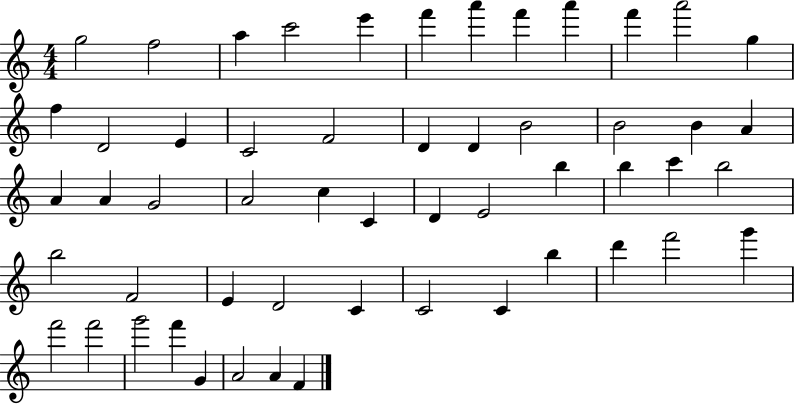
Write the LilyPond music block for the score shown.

{
  \clef treble
  \numericTimeSignature
  \time 4/4
  \key c \major
  g''2 f''2 | a''4 c'''2 e'''4 | f'''4 a'''4 f'''4 a'''4 | f'''4 a'''2 g''4 | \break f''4 d'2 e'4 | c'2 f'2 | d'4 d'4 b'2 | b'2 b'4 a'4 | \break a'4 a'4 g'2 | a'2 c''4 c'4 | d'4 e'2 b''4 | b''4 c'''4 b''2 | \break b''2 f'2 | e'4 d'2 c'4 | c'2 c'4 b''4 | d'''4 f'''2 g'''4 | \break f'''2 f'''2 | g'''2 f'''4 g'4 | a'2 a'4 f'4 | \bar "|."
}